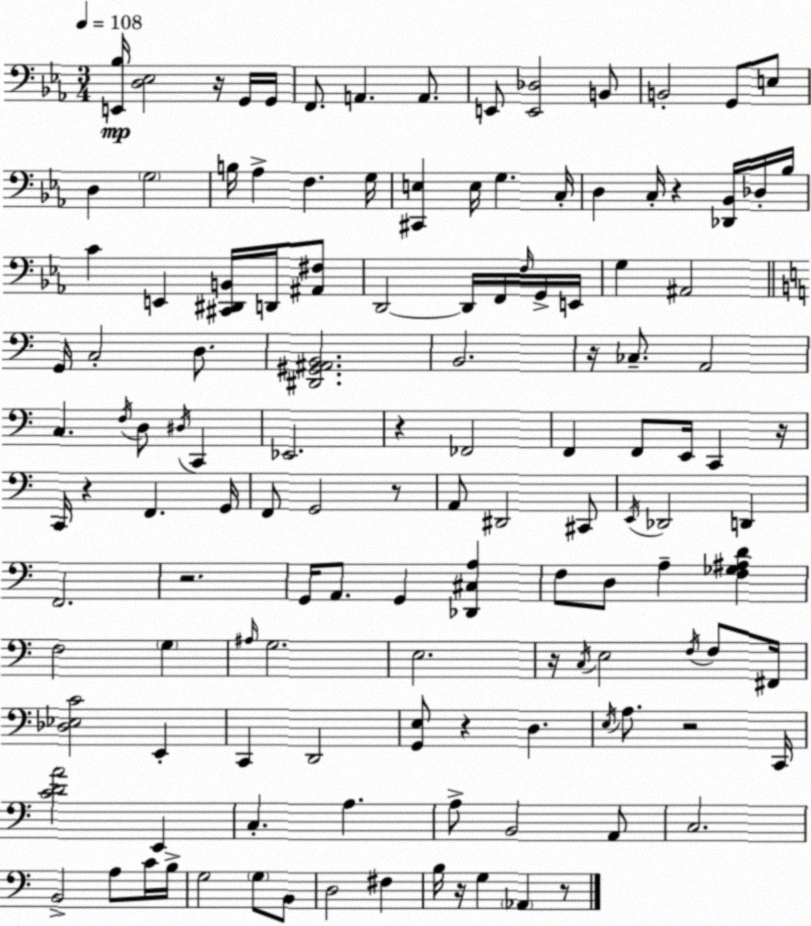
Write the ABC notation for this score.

X:1
T:
M:3/4
L:1/8
Q:1/4=108
K:Cm clef=bass
!mp![=E,,B,]/2 [D,_E,]4 z/2 G,,/2 G,,/2 | F,,3/2 =A,,3 =A,,3/2 | =E,, [=E,,_D,]4 =B,, | .=B,,4 G,, =E, |
D,2 G,4 | =B,/2 !accent!A,2 F,3 G,/2 | [^C,,=E,]2 =E,/2 G,3 .=C,/2 | D,2 .C,/2 z2 [_D,,B,,]/2 ._D,/2 B,/2 |
C2 =E,,2 [^C,,^D,,=B,,]/2 =D,,/2 [^A,,^F,] | D,,4- D,,/2 F,,/2 {F,/2} !accent!G,,/2 =E,,/2 | G,2 ^A,,4 ||
K:C clef=bass
G,,/2 .C,4 D,3/2 | [^D,,^G,,^A,,B,,]6 | B,,6 | z/2 !tenuto!_C,3/2 A,,4 |
C,3 {/F,/2} D, {/^D,/2} C,,2 | _E,,6 | z2 _F,,4 | F,,2 F,, E,,/2 C,,2 z/2 |
C,,/2 z2 F,,3 G,,/2 | F,, G,,4 z | A,, ^D,,4 ^C,, | {/E,,/2} _D,,4 =D,,2 |
F,,6 | z6 | G,,/2 A,,3/2 G,,2 [_D,,^C,A,]2 | F, D, !tenuto!A,2 [F,_G,^A,D]2 |
F,4 G,2 | {^A,/2} G,6 | E,6 | z/2 {/C,/2} E,4 {/F,/2} F, ^F,,/2 |
[_D,_E,C]4 .=E,,2 | C,,2 D,,4 | [G,,E,] z2 D,3 | {/E,/2} A,3/2 z4 C,,/2 |
[CDA]4 E,,2 | .C,3 A,3 | !accent!A, B,,4 A,, | C,6 |
!accent!B,,4 A, C/2 !accent!B,/2 | G,4 G, B,, | D,4 ^F,2 | B,/2 z/2 G,2 _A,,2 z |]